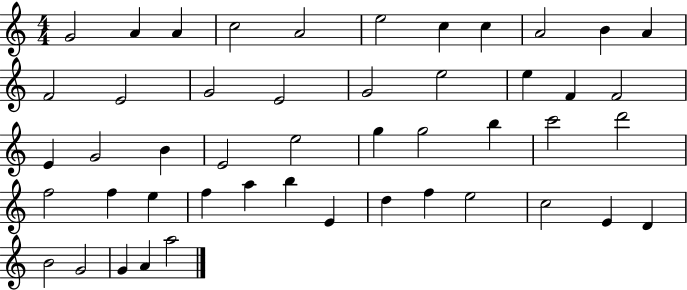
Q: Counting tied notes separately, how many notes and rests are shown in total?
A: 48